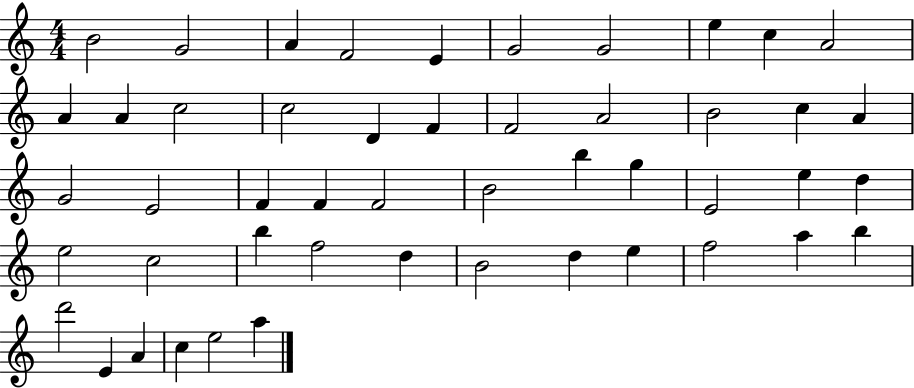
{
  \clef treble
  \numericTimeSignature
  \time 4/4
  \key c \major
  b'2 g'2 | a'4 f'2 e'4 | g'2 g'2 | e''4 c''4 a'2 | \break a'4 a'4 c''2 | c''2 d'4 f'4 | f'2 a'2 | b'2 c''4 a'4 | \break g'2 e'2 | f'4 f'4 f'2 | b'2 b''4 g''4 | e'2 e''4 d''4 | \break e''2 c''2 | b''4 f''2 d''4 | b'2 d''4 e''4 | f''2 a''4 b''4 | \break d'''2 e'4 a'4 | c''4 e''2 a''4 | \bar "|."
}